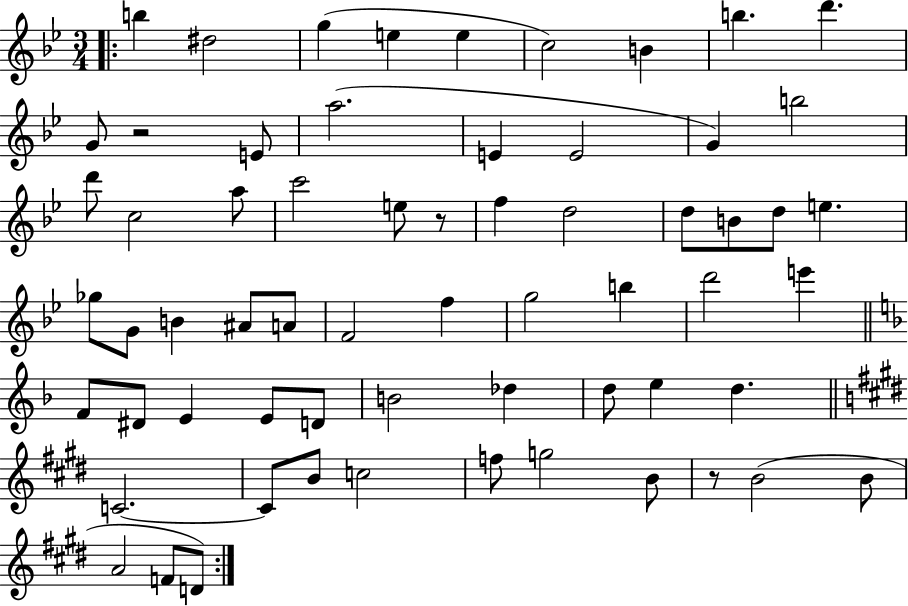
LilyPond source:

{
  \clef treble
  \numericTimeSignature
  \time 3/4
  \key bes \major
  \repeat volta 2 { \bar ".|:" b''4 dis''2 | g''4( e''4 e''4 | c''2) b'4 | b''4. d'''4. | \break g'8 r2 e'8 | a''2.( | e'4 e'2 | g'4) b''2 | \break d'''8 c''2 a''8 | c'''2 e''8 r8 | f''4 d''2 | d''8 b'8 d''8 e''4. | \break ges''8 g'8 b'4 ais'8 a'8 | f'2 f''4 | g''2 b''4 | d'''2 e'''4 | \break \bar "||" \break \key f \major f'8 dis'8 e'4 e'8 d'8 | b'2 des''4 | d''8 e''4 d''4. | \bar "||" \break \key e \major c'2.~ | c'8 b'8 c''2 | f''8 g''2 b'8 | r8 b'2( b'8 | \break a'2 f'8 d'8) | }
}